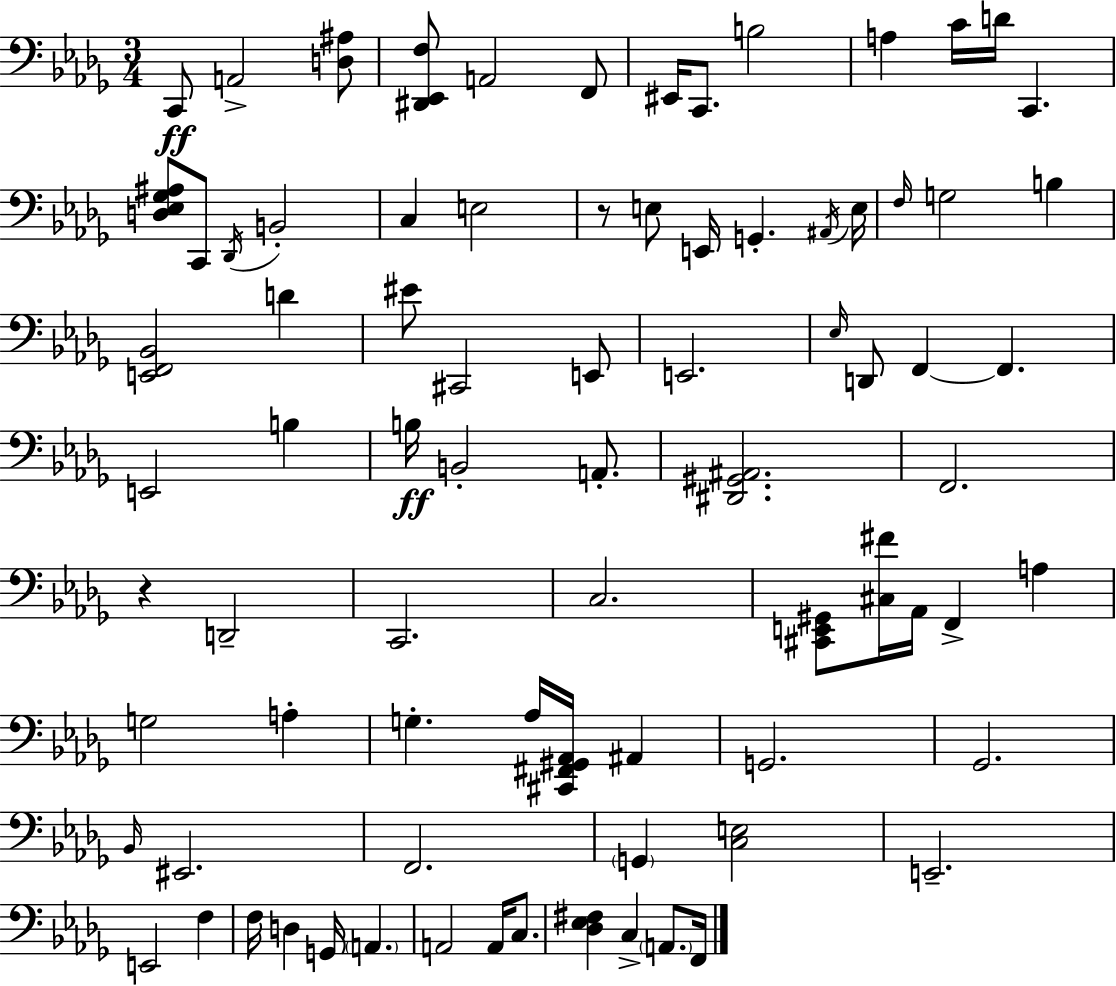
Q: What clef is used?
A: bass